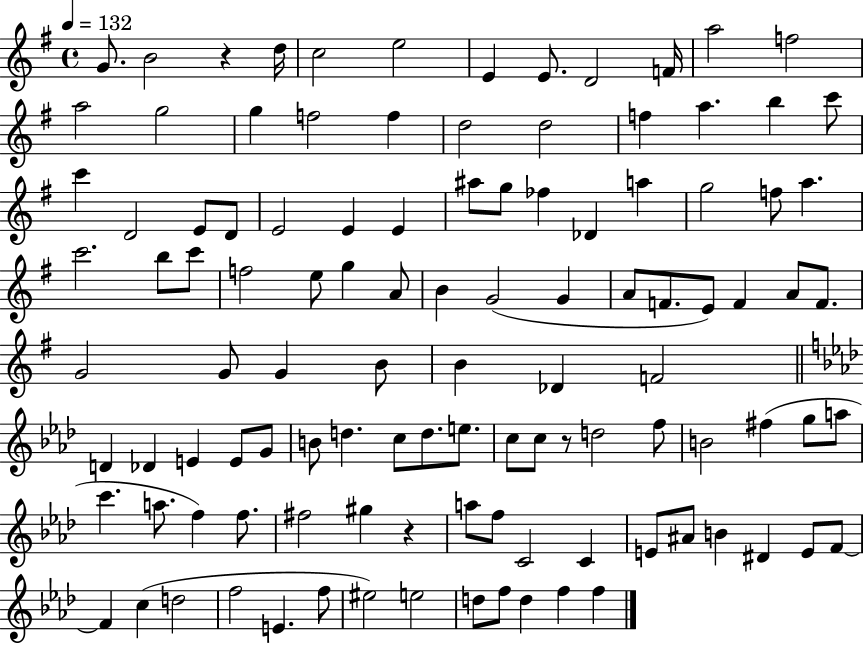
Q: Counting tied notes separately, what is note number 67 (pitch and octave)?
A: D5